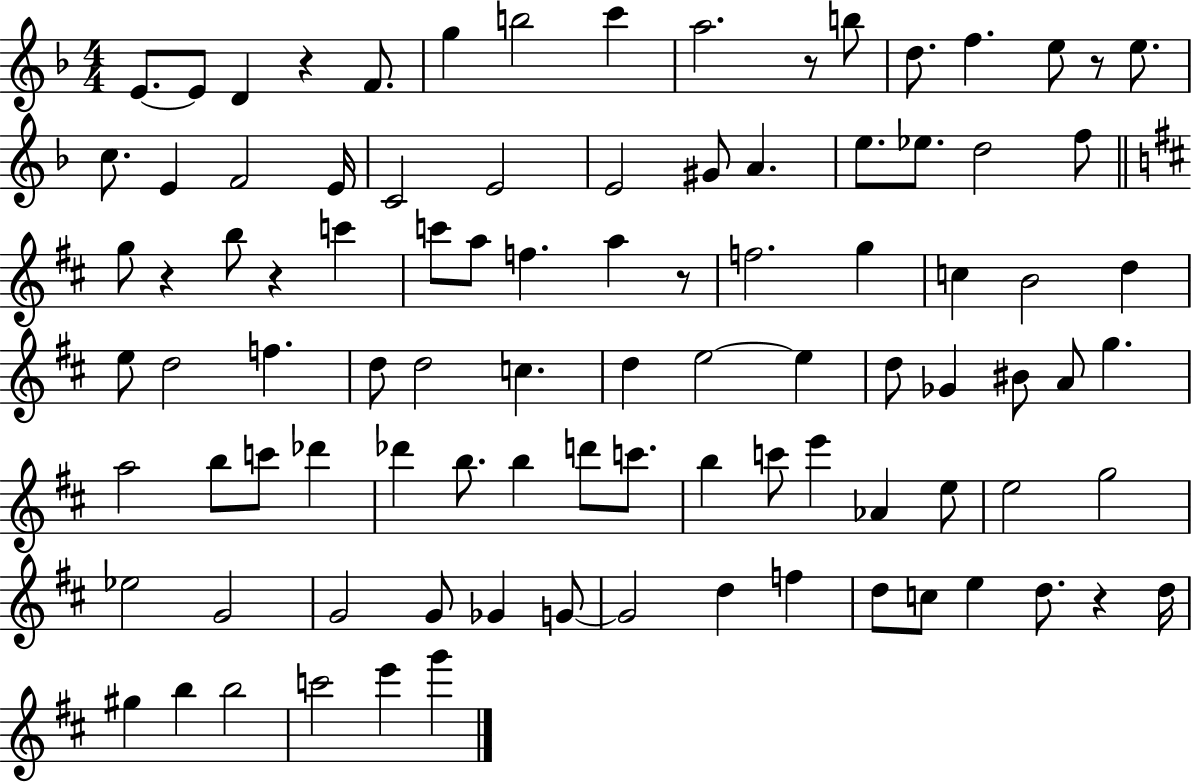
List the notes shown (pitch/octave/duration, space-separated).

E4/e. E4/e D4/q R/q F4/e. G5/q B5/h C6/q A5/h. R/e B5/e D5/e. F5/q. E5/e R/e E5/e. C5/e. E4/q F4/h E4/s C4/h E4/h E4/h G#4/e A4/q. E5/e. Eb5/e. D5/h F5/e G5/e R/q B5/e R/q C6/q C6/e A5/e F5/q. A5/q R/e F5/h. G5/q C5/q B4/h D5/q E5/e D5/h F5/q. D5/e D5/h C5/q. D5/q E5/h E5/q D5/e Gb4/q B#4/e A4/e G5/q. A5/h B5/e C6/e Db6/q Db6/q B5/e. B5/q D6/e C6/e. B5/q C6/e E6/q Ab4/q E5/e E5/h G5/h Eb5/h G4/h G4/h G4/e Gb4/q G4/e G4/h D5/q F5/q D5/e C5/e E5/q D5/e. R/q D5/s G#5/q B5/q B5/h C6/h E6/q G6/q